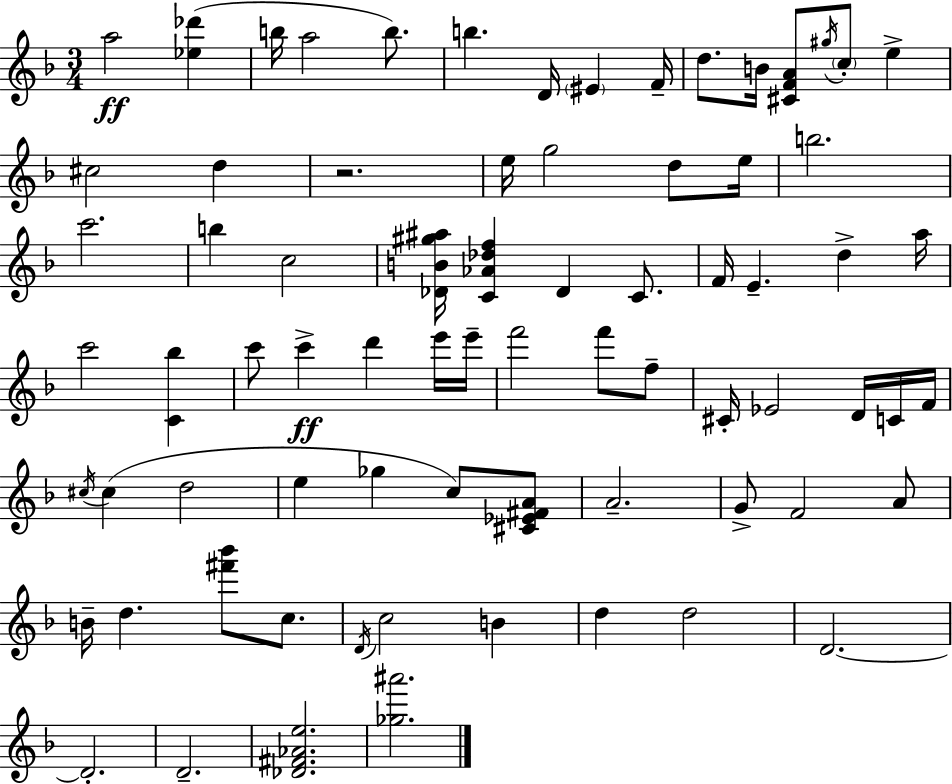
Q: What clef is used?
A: treble